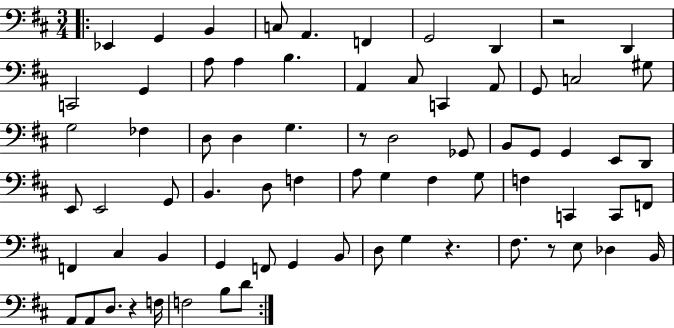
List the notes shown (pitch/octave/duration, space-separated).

Eb2/q G2/q B2/q C3/e A2/q. F2/q G2/h D2/q R/h D2/q C2/h G2/q A3/e A3/q B3/q. A2/q C#3/e C2/q A2/e G2/e C3/h G#3/e G3/h Fb3/q D3/e D3/q G3/q. R/e D3/h Gb2/e B2/e G2/e G2/q E2/e D2/e E2/e E2/h G2/e B2/q. D3/e F3/q A3/e G3/q F#3/q G3/e F3/q C2/q C2/e F2/e F2/q C#3/q B2/q G2/q F2/e G2/q B2/e D3/e G3/q R/q. F#3/e. R/e E3/e Db3/q B2/s A2/e A2/e D3/e. R/q F3/s F3/h B3/e D4/e